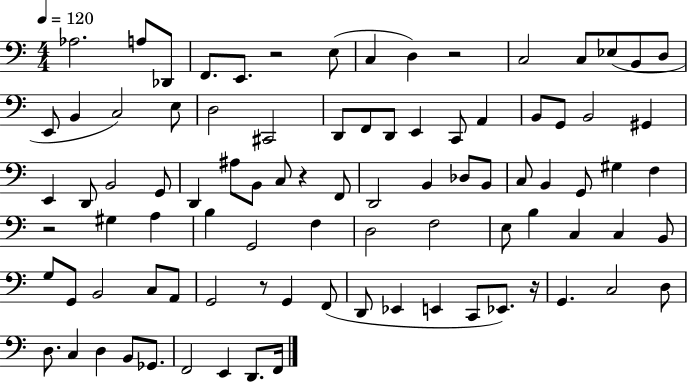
X:1
T:
M:4/4
L:1/8
Q:1/4=120
K:C clef=bass
_A,6 =A, _D,, | F,,3/2 E,,3/2 z4 (E, | C,2 D,2) z4 | C,4 C, (_E, B,, D, |
E,, B,,2 C,4) E, | D,4 ^C,,4 | D,, F,, D,, E,,2 C,, A,,2 | B,, G,, B,,4 ^G,,2 |
E,,2 D,, B,,4 G,, | D,,2 ^A, B,, C, z2 F,, | D,,4 B,,2 _D, B,, | C, B,,2 G,, ^G,2 F,2 |
z4 ^G,2 A,2 | B,2 G,,4 F,2 | D,4 F,4 | E, B,2 C,2 C,2 B,, |
G, G,, B,,4 C, A,, | G,,4 z G,,2 (F,, | D,, _E,,2 =E,,2 C,, _E,,3/2) z/2 | G,,3 C,4 D, |
D,3/2 C,2 D,2 B,, _G,,3/2 | F,,4 E,,2 D,,3/2 F,,/2 |]